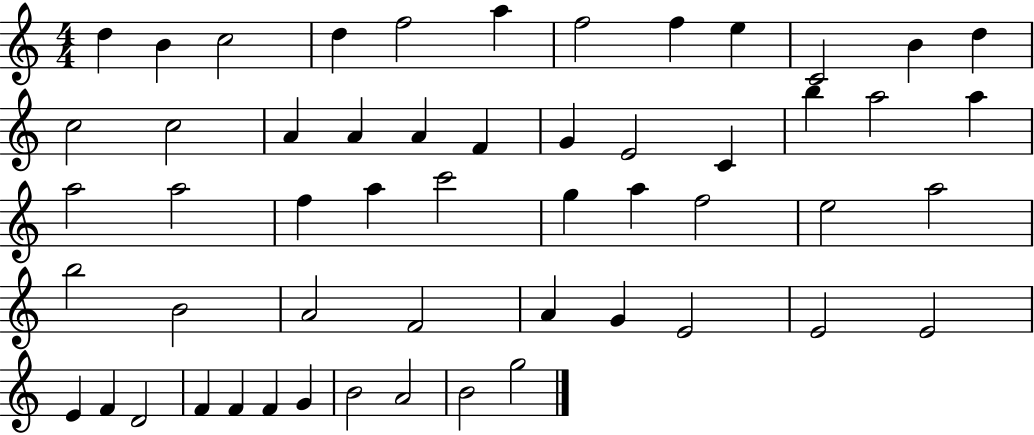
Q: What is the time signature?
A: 4/4